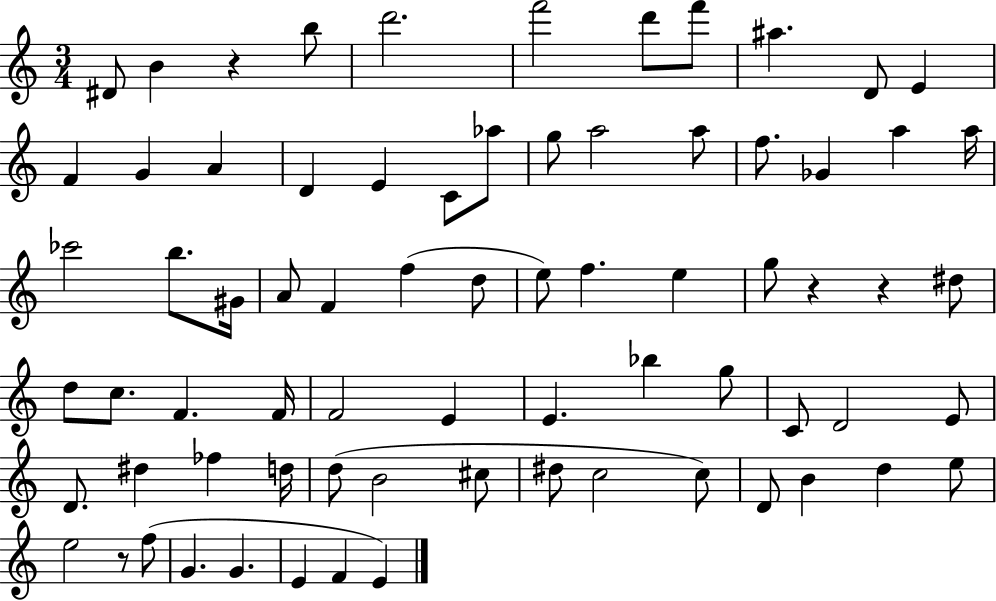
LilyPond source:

{
  \clef treble
  \numericTimeSignature
  \time 3/4
  \key c \major
  dis'8 b'4 r4 b''8 | d'''2. | f'''2 d'''8 f'''8 | ais''4. d'8 e'4 | \break f'4 g'4 a'4 | d'4 e'4 c'8 aes''8 | g''8 a''2 a''8 | f''8. ges'4 a''4 a''16 | \break ces'''2 b''8. gis'16 | a'8 f'4 f''4( d''8 | e''8) f''4. e''4 | g''8 r4 r4 dis''8 | \break d''8 c''8. f'4. f'16 | f'2 e'4 | e'4. bes''4 g''8 | c'8 d'2 e'8 | \break d'8. dis''4 fes''4 d''16 | d''8( b'2 cis''8 | dis''8 c''2 c''8) | d'8 b'4 d''4 e''8 | \break e''2 r8 f''8( | g'4. g'4. | e'4 f'4 e'4) | \bar "|."
}